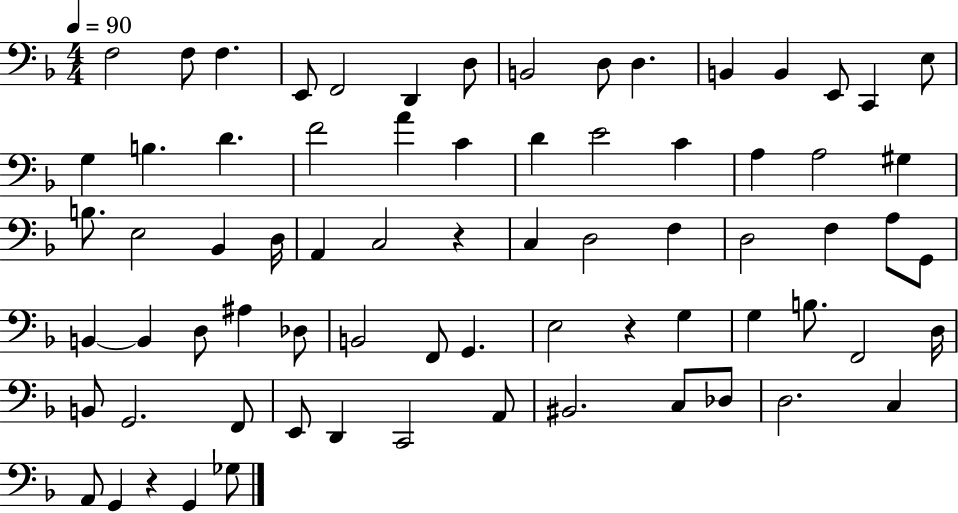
{
  \clef bass
  \numericTimeSignature
  \time 4/4
  \key f \major
  \tempo 4 = 90
  f2 f8 f4. | e,8 f,2 d,4 d8 | b,2 d8 d4. | b,4 b,4 e,8 c,4 e8 | \break g4 b4. d'4. | f'2 a'4 c'4 | d'4 e'2 c'4 | a4 a2 gis4 | \break b8. e2 bes,4 d16 | a,4 c2 r4 | c4 d2 f4 | d2 f4 a8 g,8 | \break b,4~ b,4 d8 ais4 des8 | b,2 f,8 g,4. | e2 r4 g4 | g4 b8. f,2 d16 | \break b,8 g,2. f,8 | e,8 d,4 c,2 a,8 | bis,2. c8 des8 | d2. c4 | \break a,8 g,4 r4 g,4 ges8 | \bar "|."
}